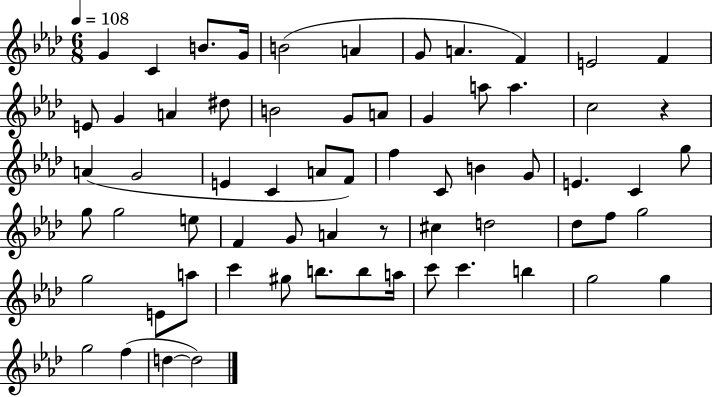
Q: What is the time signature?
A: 6/8